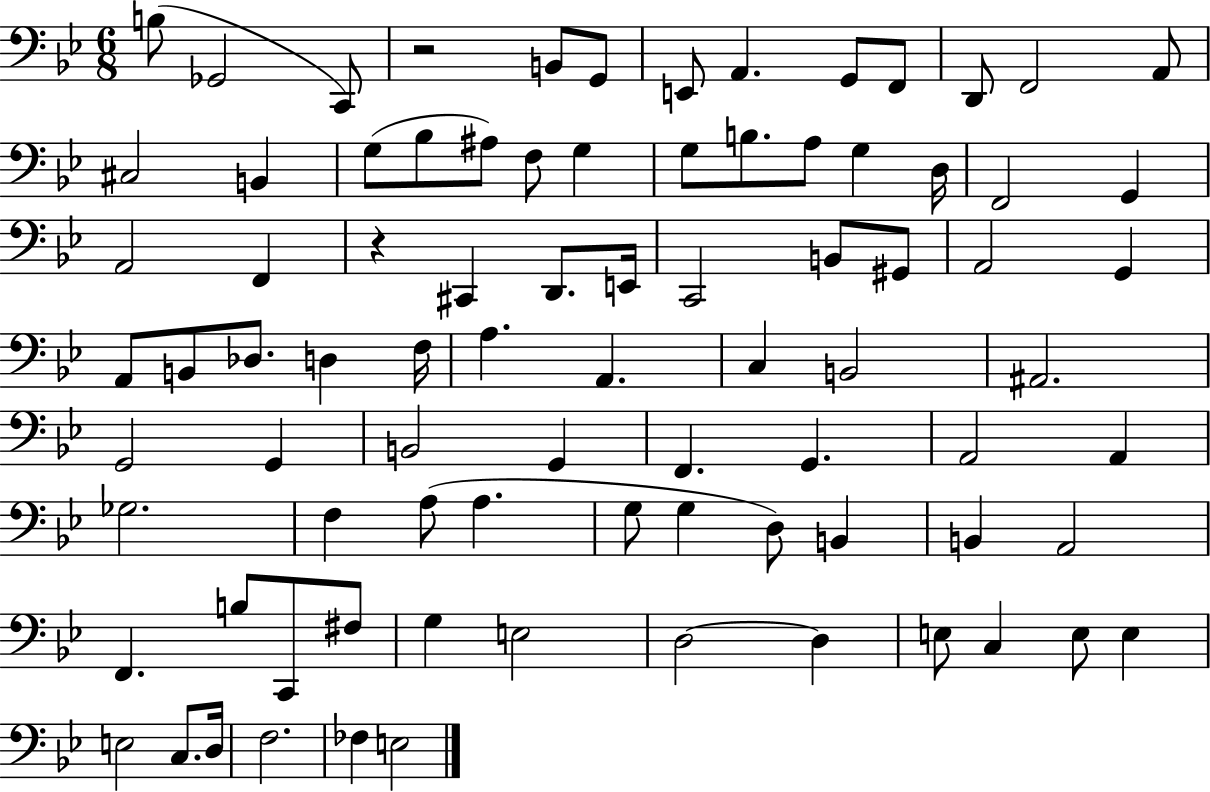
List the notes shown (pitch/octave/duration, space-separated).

B3/e Gb2/h C2/e R/h B2/e G2/e E2/e A2/q. G2/e F2/e D2/e F2/h A2/e C#3/h B2/q G3/e Bb3/e A#3/e F3/e G3/q G3/e B3/e. A3/e G3/q D3/s F2/h G2/q A2/h F2/q R/q C#2/q D2/e. E2/s C2/h B2/e G#2/e A2/h G2/q A2/e B2/e Db3/e. D3/q F3/s A3/q. A2/q. C3/q B2/h A#2/h. G2/h G2/q B2/h G2/q F2/q. G2/q. A2/h A2/q Gb3/h. F3/q A3/e A3/q. G3/e G3/q D3/e B2/q B2/q A2/h F2/q. B3/e C2/e F#3/e G3/q E3/h D3/h D3/q E3/e C3/q E3/e E3/q E3/h C3/e. D3/s F3/h. Fb3/q E3/h